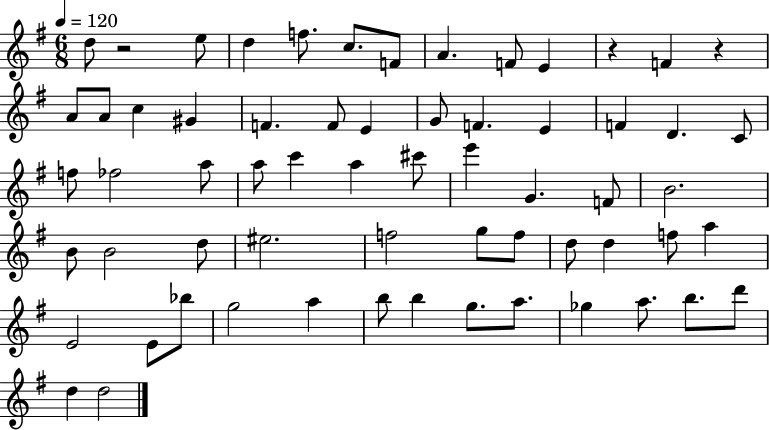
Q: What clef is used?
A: treble